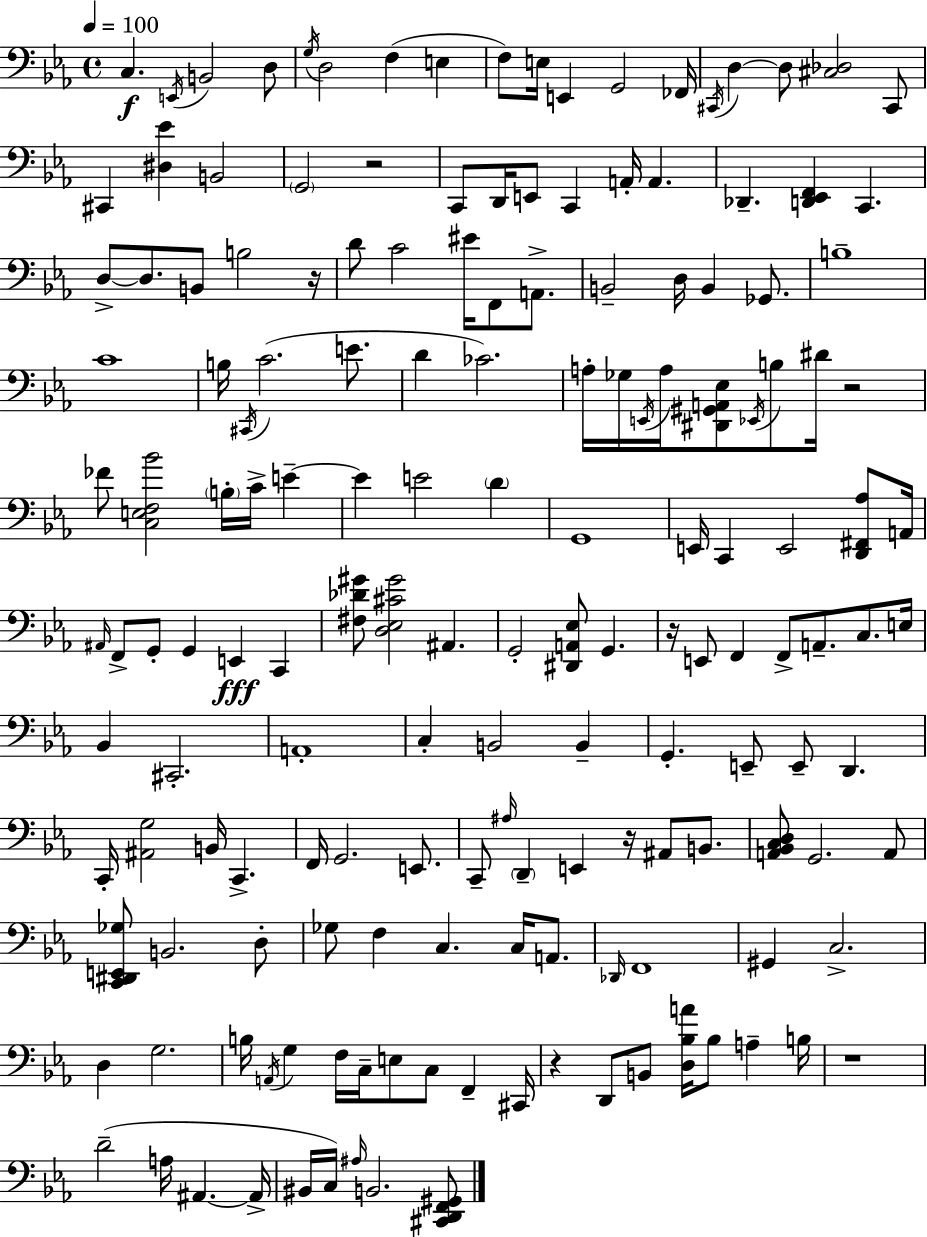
C3/q. {E2/s} B2/h D3/e {G3/s} D3/h F3/q E3/q F3/e E3/s E2/q G2/h Fb2/s {C#2/s} D3/q D3/e [C#3,Db3]/h C#2/e C#2/q [D#3,Eb4]/q B2/h G2/h R/h C2/e D2/s E2/e C2/q A2/s A2/q. Db2/q. [D2,Eb2,F2]/q C2/q. D3/e D3/e. B2/e B3/h R/s D4/e C4/h E#4/s F2/e A2/e. B2/h D3/s B2/q Gb2/e. B3/w C4/w B3/s {C#2/s} C4/h. E4/e. D4/q Cb4/h. A3/s Gb3/s {E2/s} A3/s [D#2,G#2,A2,Eb3]/e {Eb2/s} B3/e D#4/s R/h Fb4/e [C3,E3,F3,Bb4]/h B3/s C4/s E4/q E4/q E4/h D4/q G2/w E2/s C2/q E2/h [D2,F#2,Ab3]/e A2/s {A#2/s} F2/e G2/e G2/q E2/q C2/q [F#3,Db4,G#4]/e [D3,Eb3,C#4,G#4]/h A#2/q. G2/h [D#2,A2,Eb3]/e G2/q. R/s E2/e F2/q F2/e A2/e. C3/e. E3/s Bb2/q C#2/h. A2/w C3/q B2/h B2/q G2/q. E2/e E2/e D2/q. C2/s [A#2,G3]/h B2/s C2/q. F2/s G2/h. E2/e. C2/e {A#3/s} D2/q E2/q R/s A#2/e B2/e. [A2,Bb2,C3,D3]/e G2/h. A2/e [C2,D#2,E2,Gb3]/e B2/h. D3/e Gb3/e F3/q C3/q. C3/s A2/e. {Db2/s} F2/w G#2/q C3/h. D3/q G3/h. B3/s {A2/s} G3/q F3/s C3/s E3/e C3/e F2/q C#2/s R/q D2/e B2/e [D3,Bb3,A4]/s Bb3/e A3/q B3/s R/w D4/h A3/s A#2/q. A#2/s B#2/s C3/s {A#3/s} B2/h. [C#2,D2,F2,G#2]/e